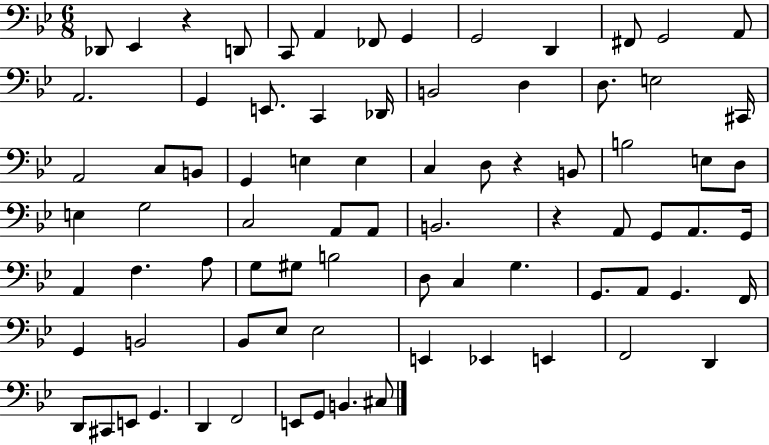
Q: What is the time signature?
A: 6/8